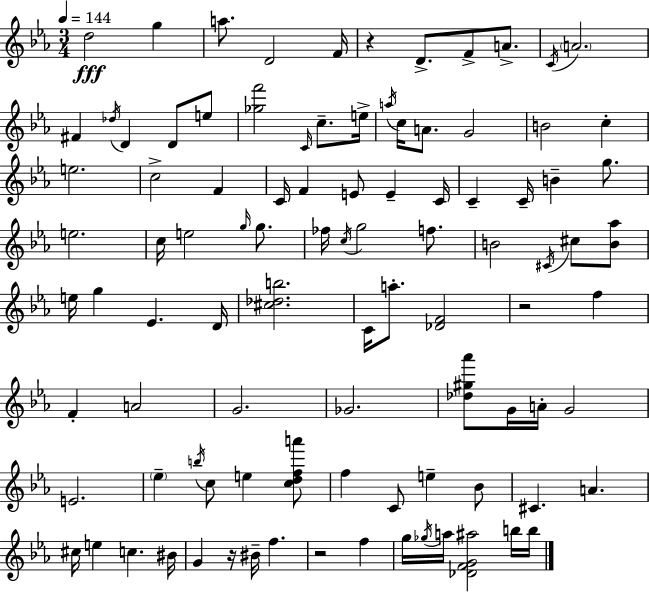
D5/h G5/q A5/e. D4/h F4/s R/q D4/e. F4/e A4/e. {C4/s} A4/h. F#4/q {Db5/s} D4/q D4/e E5/e [Gb5,F6]/h {C4/s} C5/e. E5/s {A5/s} C5/s A4/e. G4/h B4/h C5/q E5/h. C5/h F4/q C4/s F4/q E4/e E4/q C4/s C4/q C4/s B4/q G5/e. E5/h. C5/s E5/h {G5/s} G5/e. Fb5/s {C5/s} G5/h F5/e. B4/h {C#4/s} C#5/e [B4,Ab5]/e E5/s G5/q Eb4/q. D4/s [C#5,Db5,B5]/h. C4/s A5/e. [Db4,F4]/h R/h F5/q F4/q A4/h G4/h. Gb4/h. [Db5,G#5,Ab6]/e G4/s A4/s G4/h E4/h. Eb5/q {B5/s} C5/e E5/q [C5,D5,F5,A6]/e F5/q C4/e E5/q Bb4/e C#4/q. A4/q. C#5/s E5/q C5/q. B#4/s G4/q R/s B#4/s F5/q. R/h F5/q G5/s {Gb5/s} A5/s [Db4,F4,G4,A#5]/h B5/s B5/s